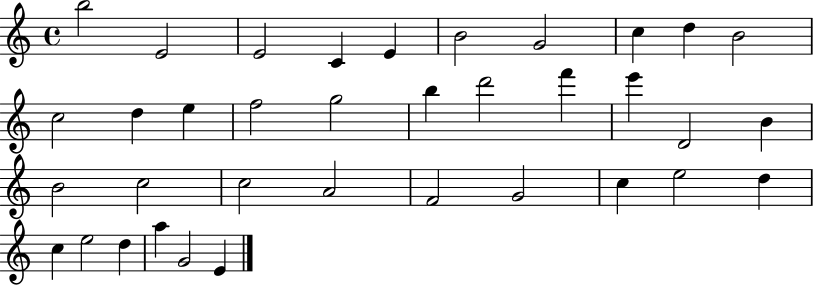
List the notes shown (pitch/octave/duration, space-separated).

B5/h E4/h E4/h C4/q E4/q B4/h G4/h C5/q D5/q B4/h C5/h D5/q E5/q F5/h G5/h B5/q D6/h F6/q E6/q D4/h B4/q B4/h C5/h C5/h A4/h F4/h G4/h C5/q E5/h D5/q C5/q E5/h D5/q A5/q G4/h E4/q